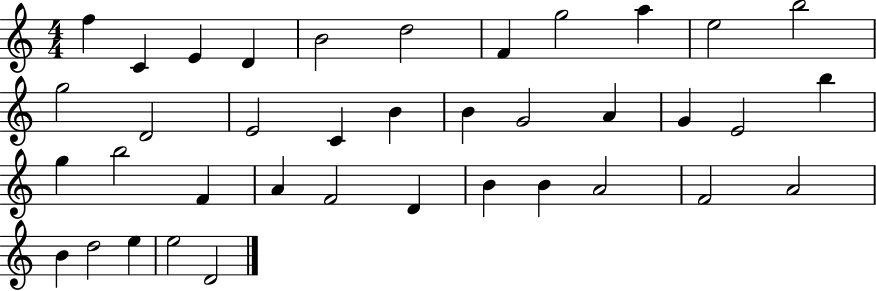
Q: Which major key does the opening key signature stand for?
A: C major